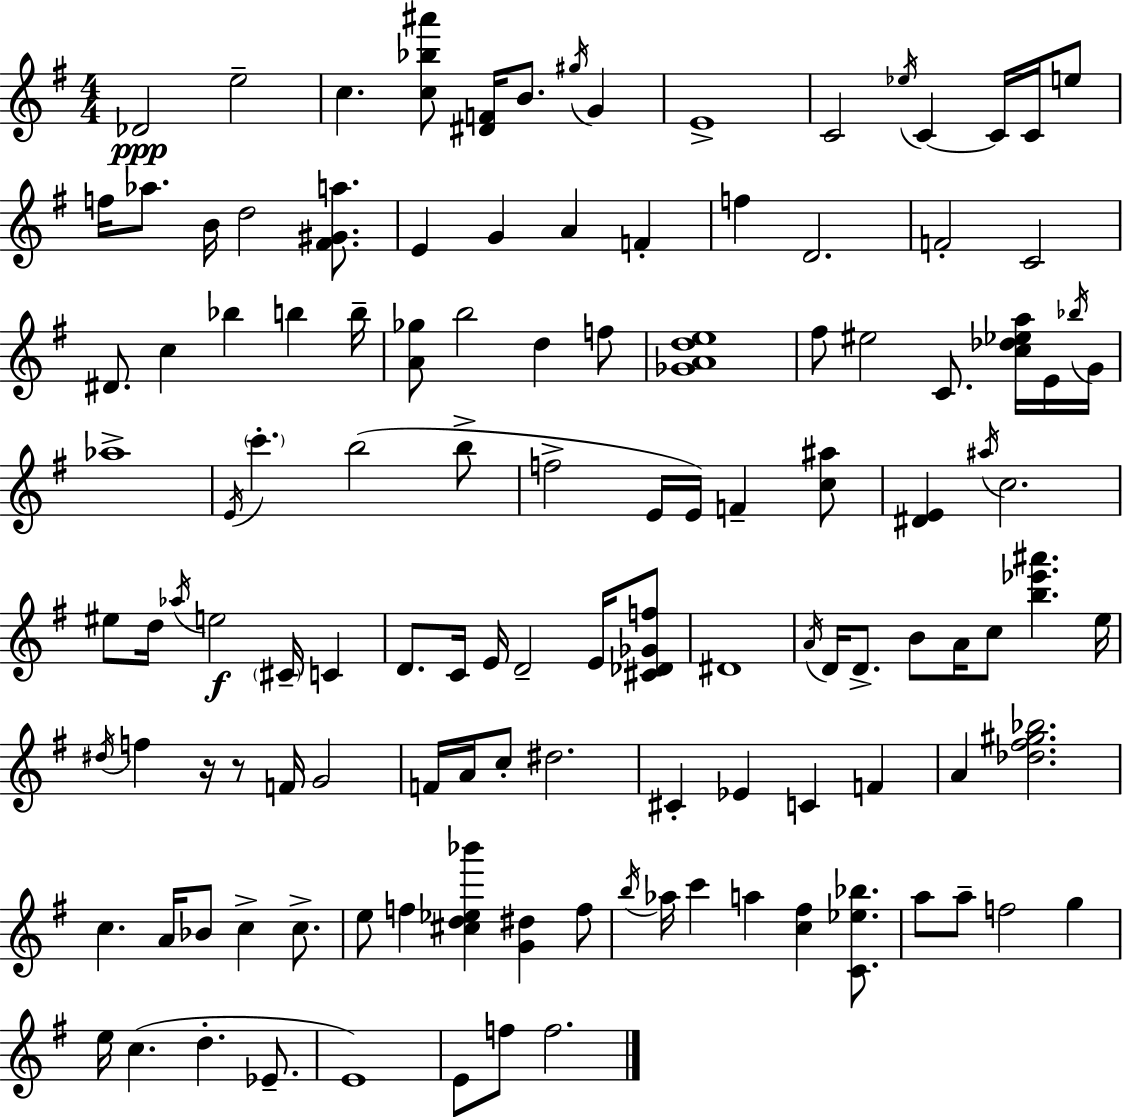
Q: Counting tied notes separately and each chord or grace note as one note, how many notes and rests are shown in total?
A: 123